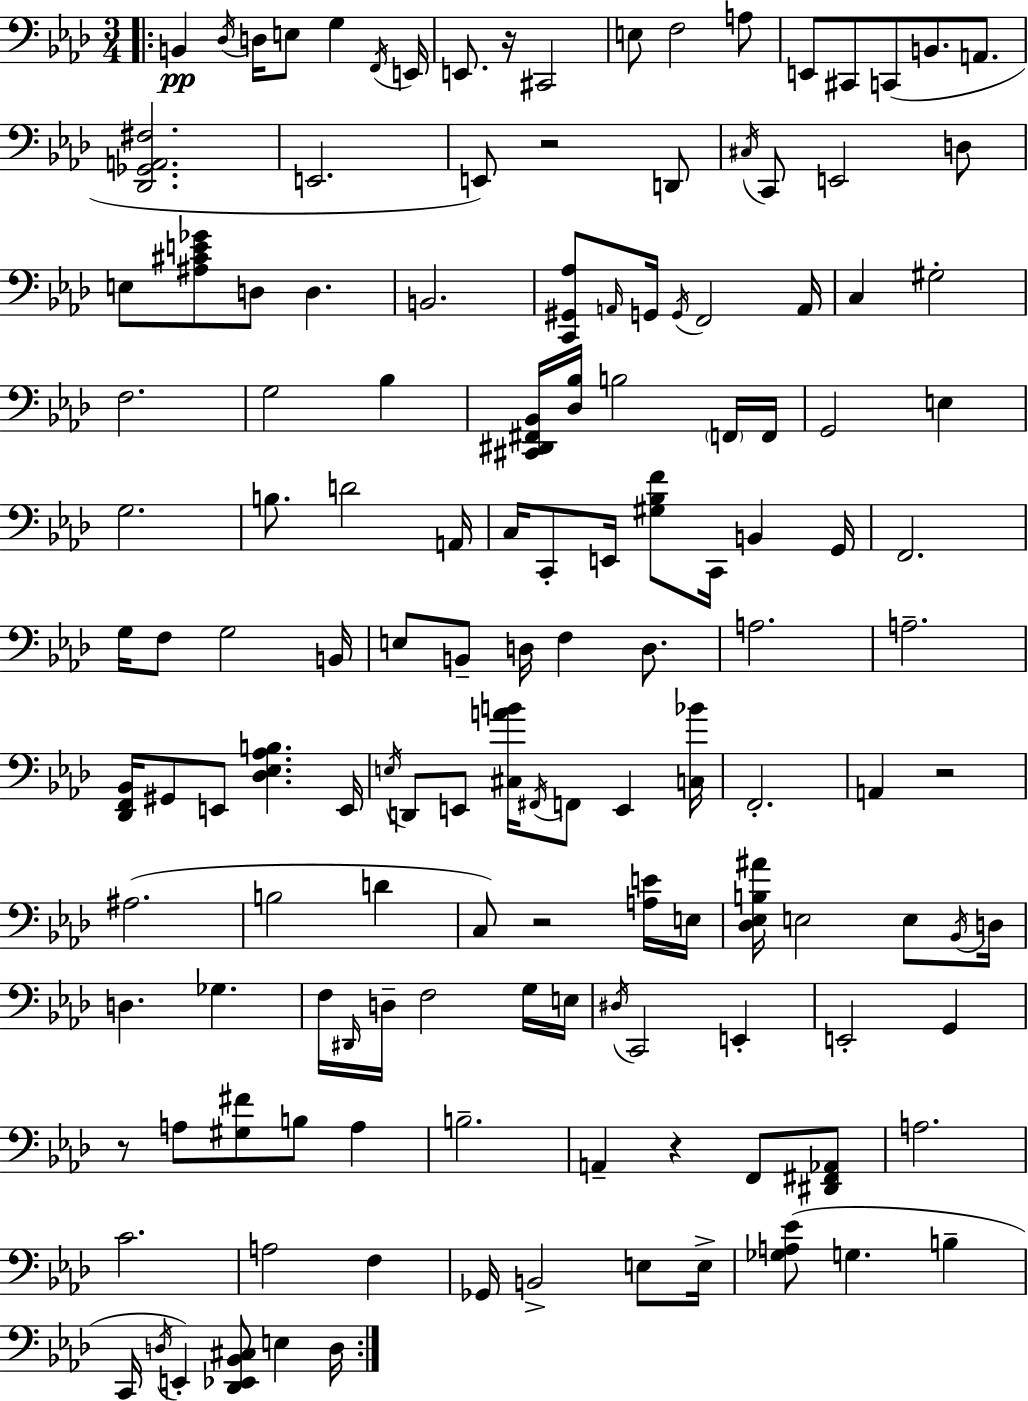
{
  \clef bass
  \numericTimeSignature
  \time 3/4
  \key aes \major
  \repeat volta 2 { \bar ".|:" b,4\pp \acciaccatura { des16 } d16 e8 g4 \acciaccatura { f,16 } e,16 | e,8. r16 cis,2 | e8 f2 a8 | e,8 cis,8 c,8( b,8. a,8. | \break <des, ges, a, fis>2. | e,2. | e,8) r2 d,8 | \acciaccatura { cis16 } c,8 e,2 d8 | \break e8 <ais cis' e' ges'>8 d8 d4. | b,2. | <c, gis, aes>8 \grace { a,16 } g,16 \acciaccatura { g,16 } f,2 a,16 | c4 gis2-. | \break f2. | g2 bes4 | <cis, dis, fis, bes,>16 <des bes>16 b2 \parenthesize f,16 f,16 | g,2 e4 | \break g2. | b8. d'2 a,16 | c16 c,8-. e,16 <gis bes f'>8 c,16 b,4 g,16 | f,2. | \break g16 f8 g2 b,16 | e8 b,8-- d16 f4 d8. | a2. | a2.-- | \break <des, f, bes,>16 gis,8 e,8 <des ees aes b>4. e,16 | \acciaccatura { e16 } d,8 e,8 <cis a' b'>16 \acciaccatura { fis,16 } f,8 e,4 <c bes'>16 | f,2.-. | a,4 r2 | \break ais2.( | b2 d'4 | c8) r2 <a e'>16 e16 | <des ees b ais'>16 e2 e8 \acciaccatura { bes,16 } d16 | \break d4. ges4. | f16 \grace { dis,16 } d16-- f2 g16 e16 | \acciaccatura { dis16 } c,2 e,4-. | e,2-. g,4 | \break r8 a8 <gis fis'>8 b8 a4 | b2.-- | a,4-- r4 f,8 <dis, fis, aes,>8 | a2. | \break c'2. | a2 f4 | ges,16 b,2-> e8 e16-> | <ges a ees'>8( g4. b4-- | \break c,16 \acciaccatura { d16 }) e,4-. <des, ees, bes, cis>8 e4 d16 | }
}